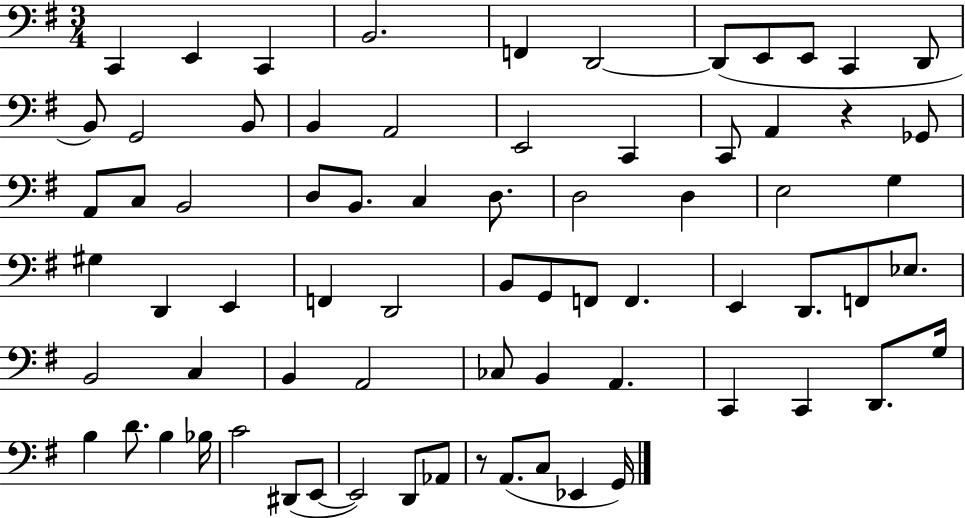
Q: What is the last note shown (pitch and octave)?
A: G2